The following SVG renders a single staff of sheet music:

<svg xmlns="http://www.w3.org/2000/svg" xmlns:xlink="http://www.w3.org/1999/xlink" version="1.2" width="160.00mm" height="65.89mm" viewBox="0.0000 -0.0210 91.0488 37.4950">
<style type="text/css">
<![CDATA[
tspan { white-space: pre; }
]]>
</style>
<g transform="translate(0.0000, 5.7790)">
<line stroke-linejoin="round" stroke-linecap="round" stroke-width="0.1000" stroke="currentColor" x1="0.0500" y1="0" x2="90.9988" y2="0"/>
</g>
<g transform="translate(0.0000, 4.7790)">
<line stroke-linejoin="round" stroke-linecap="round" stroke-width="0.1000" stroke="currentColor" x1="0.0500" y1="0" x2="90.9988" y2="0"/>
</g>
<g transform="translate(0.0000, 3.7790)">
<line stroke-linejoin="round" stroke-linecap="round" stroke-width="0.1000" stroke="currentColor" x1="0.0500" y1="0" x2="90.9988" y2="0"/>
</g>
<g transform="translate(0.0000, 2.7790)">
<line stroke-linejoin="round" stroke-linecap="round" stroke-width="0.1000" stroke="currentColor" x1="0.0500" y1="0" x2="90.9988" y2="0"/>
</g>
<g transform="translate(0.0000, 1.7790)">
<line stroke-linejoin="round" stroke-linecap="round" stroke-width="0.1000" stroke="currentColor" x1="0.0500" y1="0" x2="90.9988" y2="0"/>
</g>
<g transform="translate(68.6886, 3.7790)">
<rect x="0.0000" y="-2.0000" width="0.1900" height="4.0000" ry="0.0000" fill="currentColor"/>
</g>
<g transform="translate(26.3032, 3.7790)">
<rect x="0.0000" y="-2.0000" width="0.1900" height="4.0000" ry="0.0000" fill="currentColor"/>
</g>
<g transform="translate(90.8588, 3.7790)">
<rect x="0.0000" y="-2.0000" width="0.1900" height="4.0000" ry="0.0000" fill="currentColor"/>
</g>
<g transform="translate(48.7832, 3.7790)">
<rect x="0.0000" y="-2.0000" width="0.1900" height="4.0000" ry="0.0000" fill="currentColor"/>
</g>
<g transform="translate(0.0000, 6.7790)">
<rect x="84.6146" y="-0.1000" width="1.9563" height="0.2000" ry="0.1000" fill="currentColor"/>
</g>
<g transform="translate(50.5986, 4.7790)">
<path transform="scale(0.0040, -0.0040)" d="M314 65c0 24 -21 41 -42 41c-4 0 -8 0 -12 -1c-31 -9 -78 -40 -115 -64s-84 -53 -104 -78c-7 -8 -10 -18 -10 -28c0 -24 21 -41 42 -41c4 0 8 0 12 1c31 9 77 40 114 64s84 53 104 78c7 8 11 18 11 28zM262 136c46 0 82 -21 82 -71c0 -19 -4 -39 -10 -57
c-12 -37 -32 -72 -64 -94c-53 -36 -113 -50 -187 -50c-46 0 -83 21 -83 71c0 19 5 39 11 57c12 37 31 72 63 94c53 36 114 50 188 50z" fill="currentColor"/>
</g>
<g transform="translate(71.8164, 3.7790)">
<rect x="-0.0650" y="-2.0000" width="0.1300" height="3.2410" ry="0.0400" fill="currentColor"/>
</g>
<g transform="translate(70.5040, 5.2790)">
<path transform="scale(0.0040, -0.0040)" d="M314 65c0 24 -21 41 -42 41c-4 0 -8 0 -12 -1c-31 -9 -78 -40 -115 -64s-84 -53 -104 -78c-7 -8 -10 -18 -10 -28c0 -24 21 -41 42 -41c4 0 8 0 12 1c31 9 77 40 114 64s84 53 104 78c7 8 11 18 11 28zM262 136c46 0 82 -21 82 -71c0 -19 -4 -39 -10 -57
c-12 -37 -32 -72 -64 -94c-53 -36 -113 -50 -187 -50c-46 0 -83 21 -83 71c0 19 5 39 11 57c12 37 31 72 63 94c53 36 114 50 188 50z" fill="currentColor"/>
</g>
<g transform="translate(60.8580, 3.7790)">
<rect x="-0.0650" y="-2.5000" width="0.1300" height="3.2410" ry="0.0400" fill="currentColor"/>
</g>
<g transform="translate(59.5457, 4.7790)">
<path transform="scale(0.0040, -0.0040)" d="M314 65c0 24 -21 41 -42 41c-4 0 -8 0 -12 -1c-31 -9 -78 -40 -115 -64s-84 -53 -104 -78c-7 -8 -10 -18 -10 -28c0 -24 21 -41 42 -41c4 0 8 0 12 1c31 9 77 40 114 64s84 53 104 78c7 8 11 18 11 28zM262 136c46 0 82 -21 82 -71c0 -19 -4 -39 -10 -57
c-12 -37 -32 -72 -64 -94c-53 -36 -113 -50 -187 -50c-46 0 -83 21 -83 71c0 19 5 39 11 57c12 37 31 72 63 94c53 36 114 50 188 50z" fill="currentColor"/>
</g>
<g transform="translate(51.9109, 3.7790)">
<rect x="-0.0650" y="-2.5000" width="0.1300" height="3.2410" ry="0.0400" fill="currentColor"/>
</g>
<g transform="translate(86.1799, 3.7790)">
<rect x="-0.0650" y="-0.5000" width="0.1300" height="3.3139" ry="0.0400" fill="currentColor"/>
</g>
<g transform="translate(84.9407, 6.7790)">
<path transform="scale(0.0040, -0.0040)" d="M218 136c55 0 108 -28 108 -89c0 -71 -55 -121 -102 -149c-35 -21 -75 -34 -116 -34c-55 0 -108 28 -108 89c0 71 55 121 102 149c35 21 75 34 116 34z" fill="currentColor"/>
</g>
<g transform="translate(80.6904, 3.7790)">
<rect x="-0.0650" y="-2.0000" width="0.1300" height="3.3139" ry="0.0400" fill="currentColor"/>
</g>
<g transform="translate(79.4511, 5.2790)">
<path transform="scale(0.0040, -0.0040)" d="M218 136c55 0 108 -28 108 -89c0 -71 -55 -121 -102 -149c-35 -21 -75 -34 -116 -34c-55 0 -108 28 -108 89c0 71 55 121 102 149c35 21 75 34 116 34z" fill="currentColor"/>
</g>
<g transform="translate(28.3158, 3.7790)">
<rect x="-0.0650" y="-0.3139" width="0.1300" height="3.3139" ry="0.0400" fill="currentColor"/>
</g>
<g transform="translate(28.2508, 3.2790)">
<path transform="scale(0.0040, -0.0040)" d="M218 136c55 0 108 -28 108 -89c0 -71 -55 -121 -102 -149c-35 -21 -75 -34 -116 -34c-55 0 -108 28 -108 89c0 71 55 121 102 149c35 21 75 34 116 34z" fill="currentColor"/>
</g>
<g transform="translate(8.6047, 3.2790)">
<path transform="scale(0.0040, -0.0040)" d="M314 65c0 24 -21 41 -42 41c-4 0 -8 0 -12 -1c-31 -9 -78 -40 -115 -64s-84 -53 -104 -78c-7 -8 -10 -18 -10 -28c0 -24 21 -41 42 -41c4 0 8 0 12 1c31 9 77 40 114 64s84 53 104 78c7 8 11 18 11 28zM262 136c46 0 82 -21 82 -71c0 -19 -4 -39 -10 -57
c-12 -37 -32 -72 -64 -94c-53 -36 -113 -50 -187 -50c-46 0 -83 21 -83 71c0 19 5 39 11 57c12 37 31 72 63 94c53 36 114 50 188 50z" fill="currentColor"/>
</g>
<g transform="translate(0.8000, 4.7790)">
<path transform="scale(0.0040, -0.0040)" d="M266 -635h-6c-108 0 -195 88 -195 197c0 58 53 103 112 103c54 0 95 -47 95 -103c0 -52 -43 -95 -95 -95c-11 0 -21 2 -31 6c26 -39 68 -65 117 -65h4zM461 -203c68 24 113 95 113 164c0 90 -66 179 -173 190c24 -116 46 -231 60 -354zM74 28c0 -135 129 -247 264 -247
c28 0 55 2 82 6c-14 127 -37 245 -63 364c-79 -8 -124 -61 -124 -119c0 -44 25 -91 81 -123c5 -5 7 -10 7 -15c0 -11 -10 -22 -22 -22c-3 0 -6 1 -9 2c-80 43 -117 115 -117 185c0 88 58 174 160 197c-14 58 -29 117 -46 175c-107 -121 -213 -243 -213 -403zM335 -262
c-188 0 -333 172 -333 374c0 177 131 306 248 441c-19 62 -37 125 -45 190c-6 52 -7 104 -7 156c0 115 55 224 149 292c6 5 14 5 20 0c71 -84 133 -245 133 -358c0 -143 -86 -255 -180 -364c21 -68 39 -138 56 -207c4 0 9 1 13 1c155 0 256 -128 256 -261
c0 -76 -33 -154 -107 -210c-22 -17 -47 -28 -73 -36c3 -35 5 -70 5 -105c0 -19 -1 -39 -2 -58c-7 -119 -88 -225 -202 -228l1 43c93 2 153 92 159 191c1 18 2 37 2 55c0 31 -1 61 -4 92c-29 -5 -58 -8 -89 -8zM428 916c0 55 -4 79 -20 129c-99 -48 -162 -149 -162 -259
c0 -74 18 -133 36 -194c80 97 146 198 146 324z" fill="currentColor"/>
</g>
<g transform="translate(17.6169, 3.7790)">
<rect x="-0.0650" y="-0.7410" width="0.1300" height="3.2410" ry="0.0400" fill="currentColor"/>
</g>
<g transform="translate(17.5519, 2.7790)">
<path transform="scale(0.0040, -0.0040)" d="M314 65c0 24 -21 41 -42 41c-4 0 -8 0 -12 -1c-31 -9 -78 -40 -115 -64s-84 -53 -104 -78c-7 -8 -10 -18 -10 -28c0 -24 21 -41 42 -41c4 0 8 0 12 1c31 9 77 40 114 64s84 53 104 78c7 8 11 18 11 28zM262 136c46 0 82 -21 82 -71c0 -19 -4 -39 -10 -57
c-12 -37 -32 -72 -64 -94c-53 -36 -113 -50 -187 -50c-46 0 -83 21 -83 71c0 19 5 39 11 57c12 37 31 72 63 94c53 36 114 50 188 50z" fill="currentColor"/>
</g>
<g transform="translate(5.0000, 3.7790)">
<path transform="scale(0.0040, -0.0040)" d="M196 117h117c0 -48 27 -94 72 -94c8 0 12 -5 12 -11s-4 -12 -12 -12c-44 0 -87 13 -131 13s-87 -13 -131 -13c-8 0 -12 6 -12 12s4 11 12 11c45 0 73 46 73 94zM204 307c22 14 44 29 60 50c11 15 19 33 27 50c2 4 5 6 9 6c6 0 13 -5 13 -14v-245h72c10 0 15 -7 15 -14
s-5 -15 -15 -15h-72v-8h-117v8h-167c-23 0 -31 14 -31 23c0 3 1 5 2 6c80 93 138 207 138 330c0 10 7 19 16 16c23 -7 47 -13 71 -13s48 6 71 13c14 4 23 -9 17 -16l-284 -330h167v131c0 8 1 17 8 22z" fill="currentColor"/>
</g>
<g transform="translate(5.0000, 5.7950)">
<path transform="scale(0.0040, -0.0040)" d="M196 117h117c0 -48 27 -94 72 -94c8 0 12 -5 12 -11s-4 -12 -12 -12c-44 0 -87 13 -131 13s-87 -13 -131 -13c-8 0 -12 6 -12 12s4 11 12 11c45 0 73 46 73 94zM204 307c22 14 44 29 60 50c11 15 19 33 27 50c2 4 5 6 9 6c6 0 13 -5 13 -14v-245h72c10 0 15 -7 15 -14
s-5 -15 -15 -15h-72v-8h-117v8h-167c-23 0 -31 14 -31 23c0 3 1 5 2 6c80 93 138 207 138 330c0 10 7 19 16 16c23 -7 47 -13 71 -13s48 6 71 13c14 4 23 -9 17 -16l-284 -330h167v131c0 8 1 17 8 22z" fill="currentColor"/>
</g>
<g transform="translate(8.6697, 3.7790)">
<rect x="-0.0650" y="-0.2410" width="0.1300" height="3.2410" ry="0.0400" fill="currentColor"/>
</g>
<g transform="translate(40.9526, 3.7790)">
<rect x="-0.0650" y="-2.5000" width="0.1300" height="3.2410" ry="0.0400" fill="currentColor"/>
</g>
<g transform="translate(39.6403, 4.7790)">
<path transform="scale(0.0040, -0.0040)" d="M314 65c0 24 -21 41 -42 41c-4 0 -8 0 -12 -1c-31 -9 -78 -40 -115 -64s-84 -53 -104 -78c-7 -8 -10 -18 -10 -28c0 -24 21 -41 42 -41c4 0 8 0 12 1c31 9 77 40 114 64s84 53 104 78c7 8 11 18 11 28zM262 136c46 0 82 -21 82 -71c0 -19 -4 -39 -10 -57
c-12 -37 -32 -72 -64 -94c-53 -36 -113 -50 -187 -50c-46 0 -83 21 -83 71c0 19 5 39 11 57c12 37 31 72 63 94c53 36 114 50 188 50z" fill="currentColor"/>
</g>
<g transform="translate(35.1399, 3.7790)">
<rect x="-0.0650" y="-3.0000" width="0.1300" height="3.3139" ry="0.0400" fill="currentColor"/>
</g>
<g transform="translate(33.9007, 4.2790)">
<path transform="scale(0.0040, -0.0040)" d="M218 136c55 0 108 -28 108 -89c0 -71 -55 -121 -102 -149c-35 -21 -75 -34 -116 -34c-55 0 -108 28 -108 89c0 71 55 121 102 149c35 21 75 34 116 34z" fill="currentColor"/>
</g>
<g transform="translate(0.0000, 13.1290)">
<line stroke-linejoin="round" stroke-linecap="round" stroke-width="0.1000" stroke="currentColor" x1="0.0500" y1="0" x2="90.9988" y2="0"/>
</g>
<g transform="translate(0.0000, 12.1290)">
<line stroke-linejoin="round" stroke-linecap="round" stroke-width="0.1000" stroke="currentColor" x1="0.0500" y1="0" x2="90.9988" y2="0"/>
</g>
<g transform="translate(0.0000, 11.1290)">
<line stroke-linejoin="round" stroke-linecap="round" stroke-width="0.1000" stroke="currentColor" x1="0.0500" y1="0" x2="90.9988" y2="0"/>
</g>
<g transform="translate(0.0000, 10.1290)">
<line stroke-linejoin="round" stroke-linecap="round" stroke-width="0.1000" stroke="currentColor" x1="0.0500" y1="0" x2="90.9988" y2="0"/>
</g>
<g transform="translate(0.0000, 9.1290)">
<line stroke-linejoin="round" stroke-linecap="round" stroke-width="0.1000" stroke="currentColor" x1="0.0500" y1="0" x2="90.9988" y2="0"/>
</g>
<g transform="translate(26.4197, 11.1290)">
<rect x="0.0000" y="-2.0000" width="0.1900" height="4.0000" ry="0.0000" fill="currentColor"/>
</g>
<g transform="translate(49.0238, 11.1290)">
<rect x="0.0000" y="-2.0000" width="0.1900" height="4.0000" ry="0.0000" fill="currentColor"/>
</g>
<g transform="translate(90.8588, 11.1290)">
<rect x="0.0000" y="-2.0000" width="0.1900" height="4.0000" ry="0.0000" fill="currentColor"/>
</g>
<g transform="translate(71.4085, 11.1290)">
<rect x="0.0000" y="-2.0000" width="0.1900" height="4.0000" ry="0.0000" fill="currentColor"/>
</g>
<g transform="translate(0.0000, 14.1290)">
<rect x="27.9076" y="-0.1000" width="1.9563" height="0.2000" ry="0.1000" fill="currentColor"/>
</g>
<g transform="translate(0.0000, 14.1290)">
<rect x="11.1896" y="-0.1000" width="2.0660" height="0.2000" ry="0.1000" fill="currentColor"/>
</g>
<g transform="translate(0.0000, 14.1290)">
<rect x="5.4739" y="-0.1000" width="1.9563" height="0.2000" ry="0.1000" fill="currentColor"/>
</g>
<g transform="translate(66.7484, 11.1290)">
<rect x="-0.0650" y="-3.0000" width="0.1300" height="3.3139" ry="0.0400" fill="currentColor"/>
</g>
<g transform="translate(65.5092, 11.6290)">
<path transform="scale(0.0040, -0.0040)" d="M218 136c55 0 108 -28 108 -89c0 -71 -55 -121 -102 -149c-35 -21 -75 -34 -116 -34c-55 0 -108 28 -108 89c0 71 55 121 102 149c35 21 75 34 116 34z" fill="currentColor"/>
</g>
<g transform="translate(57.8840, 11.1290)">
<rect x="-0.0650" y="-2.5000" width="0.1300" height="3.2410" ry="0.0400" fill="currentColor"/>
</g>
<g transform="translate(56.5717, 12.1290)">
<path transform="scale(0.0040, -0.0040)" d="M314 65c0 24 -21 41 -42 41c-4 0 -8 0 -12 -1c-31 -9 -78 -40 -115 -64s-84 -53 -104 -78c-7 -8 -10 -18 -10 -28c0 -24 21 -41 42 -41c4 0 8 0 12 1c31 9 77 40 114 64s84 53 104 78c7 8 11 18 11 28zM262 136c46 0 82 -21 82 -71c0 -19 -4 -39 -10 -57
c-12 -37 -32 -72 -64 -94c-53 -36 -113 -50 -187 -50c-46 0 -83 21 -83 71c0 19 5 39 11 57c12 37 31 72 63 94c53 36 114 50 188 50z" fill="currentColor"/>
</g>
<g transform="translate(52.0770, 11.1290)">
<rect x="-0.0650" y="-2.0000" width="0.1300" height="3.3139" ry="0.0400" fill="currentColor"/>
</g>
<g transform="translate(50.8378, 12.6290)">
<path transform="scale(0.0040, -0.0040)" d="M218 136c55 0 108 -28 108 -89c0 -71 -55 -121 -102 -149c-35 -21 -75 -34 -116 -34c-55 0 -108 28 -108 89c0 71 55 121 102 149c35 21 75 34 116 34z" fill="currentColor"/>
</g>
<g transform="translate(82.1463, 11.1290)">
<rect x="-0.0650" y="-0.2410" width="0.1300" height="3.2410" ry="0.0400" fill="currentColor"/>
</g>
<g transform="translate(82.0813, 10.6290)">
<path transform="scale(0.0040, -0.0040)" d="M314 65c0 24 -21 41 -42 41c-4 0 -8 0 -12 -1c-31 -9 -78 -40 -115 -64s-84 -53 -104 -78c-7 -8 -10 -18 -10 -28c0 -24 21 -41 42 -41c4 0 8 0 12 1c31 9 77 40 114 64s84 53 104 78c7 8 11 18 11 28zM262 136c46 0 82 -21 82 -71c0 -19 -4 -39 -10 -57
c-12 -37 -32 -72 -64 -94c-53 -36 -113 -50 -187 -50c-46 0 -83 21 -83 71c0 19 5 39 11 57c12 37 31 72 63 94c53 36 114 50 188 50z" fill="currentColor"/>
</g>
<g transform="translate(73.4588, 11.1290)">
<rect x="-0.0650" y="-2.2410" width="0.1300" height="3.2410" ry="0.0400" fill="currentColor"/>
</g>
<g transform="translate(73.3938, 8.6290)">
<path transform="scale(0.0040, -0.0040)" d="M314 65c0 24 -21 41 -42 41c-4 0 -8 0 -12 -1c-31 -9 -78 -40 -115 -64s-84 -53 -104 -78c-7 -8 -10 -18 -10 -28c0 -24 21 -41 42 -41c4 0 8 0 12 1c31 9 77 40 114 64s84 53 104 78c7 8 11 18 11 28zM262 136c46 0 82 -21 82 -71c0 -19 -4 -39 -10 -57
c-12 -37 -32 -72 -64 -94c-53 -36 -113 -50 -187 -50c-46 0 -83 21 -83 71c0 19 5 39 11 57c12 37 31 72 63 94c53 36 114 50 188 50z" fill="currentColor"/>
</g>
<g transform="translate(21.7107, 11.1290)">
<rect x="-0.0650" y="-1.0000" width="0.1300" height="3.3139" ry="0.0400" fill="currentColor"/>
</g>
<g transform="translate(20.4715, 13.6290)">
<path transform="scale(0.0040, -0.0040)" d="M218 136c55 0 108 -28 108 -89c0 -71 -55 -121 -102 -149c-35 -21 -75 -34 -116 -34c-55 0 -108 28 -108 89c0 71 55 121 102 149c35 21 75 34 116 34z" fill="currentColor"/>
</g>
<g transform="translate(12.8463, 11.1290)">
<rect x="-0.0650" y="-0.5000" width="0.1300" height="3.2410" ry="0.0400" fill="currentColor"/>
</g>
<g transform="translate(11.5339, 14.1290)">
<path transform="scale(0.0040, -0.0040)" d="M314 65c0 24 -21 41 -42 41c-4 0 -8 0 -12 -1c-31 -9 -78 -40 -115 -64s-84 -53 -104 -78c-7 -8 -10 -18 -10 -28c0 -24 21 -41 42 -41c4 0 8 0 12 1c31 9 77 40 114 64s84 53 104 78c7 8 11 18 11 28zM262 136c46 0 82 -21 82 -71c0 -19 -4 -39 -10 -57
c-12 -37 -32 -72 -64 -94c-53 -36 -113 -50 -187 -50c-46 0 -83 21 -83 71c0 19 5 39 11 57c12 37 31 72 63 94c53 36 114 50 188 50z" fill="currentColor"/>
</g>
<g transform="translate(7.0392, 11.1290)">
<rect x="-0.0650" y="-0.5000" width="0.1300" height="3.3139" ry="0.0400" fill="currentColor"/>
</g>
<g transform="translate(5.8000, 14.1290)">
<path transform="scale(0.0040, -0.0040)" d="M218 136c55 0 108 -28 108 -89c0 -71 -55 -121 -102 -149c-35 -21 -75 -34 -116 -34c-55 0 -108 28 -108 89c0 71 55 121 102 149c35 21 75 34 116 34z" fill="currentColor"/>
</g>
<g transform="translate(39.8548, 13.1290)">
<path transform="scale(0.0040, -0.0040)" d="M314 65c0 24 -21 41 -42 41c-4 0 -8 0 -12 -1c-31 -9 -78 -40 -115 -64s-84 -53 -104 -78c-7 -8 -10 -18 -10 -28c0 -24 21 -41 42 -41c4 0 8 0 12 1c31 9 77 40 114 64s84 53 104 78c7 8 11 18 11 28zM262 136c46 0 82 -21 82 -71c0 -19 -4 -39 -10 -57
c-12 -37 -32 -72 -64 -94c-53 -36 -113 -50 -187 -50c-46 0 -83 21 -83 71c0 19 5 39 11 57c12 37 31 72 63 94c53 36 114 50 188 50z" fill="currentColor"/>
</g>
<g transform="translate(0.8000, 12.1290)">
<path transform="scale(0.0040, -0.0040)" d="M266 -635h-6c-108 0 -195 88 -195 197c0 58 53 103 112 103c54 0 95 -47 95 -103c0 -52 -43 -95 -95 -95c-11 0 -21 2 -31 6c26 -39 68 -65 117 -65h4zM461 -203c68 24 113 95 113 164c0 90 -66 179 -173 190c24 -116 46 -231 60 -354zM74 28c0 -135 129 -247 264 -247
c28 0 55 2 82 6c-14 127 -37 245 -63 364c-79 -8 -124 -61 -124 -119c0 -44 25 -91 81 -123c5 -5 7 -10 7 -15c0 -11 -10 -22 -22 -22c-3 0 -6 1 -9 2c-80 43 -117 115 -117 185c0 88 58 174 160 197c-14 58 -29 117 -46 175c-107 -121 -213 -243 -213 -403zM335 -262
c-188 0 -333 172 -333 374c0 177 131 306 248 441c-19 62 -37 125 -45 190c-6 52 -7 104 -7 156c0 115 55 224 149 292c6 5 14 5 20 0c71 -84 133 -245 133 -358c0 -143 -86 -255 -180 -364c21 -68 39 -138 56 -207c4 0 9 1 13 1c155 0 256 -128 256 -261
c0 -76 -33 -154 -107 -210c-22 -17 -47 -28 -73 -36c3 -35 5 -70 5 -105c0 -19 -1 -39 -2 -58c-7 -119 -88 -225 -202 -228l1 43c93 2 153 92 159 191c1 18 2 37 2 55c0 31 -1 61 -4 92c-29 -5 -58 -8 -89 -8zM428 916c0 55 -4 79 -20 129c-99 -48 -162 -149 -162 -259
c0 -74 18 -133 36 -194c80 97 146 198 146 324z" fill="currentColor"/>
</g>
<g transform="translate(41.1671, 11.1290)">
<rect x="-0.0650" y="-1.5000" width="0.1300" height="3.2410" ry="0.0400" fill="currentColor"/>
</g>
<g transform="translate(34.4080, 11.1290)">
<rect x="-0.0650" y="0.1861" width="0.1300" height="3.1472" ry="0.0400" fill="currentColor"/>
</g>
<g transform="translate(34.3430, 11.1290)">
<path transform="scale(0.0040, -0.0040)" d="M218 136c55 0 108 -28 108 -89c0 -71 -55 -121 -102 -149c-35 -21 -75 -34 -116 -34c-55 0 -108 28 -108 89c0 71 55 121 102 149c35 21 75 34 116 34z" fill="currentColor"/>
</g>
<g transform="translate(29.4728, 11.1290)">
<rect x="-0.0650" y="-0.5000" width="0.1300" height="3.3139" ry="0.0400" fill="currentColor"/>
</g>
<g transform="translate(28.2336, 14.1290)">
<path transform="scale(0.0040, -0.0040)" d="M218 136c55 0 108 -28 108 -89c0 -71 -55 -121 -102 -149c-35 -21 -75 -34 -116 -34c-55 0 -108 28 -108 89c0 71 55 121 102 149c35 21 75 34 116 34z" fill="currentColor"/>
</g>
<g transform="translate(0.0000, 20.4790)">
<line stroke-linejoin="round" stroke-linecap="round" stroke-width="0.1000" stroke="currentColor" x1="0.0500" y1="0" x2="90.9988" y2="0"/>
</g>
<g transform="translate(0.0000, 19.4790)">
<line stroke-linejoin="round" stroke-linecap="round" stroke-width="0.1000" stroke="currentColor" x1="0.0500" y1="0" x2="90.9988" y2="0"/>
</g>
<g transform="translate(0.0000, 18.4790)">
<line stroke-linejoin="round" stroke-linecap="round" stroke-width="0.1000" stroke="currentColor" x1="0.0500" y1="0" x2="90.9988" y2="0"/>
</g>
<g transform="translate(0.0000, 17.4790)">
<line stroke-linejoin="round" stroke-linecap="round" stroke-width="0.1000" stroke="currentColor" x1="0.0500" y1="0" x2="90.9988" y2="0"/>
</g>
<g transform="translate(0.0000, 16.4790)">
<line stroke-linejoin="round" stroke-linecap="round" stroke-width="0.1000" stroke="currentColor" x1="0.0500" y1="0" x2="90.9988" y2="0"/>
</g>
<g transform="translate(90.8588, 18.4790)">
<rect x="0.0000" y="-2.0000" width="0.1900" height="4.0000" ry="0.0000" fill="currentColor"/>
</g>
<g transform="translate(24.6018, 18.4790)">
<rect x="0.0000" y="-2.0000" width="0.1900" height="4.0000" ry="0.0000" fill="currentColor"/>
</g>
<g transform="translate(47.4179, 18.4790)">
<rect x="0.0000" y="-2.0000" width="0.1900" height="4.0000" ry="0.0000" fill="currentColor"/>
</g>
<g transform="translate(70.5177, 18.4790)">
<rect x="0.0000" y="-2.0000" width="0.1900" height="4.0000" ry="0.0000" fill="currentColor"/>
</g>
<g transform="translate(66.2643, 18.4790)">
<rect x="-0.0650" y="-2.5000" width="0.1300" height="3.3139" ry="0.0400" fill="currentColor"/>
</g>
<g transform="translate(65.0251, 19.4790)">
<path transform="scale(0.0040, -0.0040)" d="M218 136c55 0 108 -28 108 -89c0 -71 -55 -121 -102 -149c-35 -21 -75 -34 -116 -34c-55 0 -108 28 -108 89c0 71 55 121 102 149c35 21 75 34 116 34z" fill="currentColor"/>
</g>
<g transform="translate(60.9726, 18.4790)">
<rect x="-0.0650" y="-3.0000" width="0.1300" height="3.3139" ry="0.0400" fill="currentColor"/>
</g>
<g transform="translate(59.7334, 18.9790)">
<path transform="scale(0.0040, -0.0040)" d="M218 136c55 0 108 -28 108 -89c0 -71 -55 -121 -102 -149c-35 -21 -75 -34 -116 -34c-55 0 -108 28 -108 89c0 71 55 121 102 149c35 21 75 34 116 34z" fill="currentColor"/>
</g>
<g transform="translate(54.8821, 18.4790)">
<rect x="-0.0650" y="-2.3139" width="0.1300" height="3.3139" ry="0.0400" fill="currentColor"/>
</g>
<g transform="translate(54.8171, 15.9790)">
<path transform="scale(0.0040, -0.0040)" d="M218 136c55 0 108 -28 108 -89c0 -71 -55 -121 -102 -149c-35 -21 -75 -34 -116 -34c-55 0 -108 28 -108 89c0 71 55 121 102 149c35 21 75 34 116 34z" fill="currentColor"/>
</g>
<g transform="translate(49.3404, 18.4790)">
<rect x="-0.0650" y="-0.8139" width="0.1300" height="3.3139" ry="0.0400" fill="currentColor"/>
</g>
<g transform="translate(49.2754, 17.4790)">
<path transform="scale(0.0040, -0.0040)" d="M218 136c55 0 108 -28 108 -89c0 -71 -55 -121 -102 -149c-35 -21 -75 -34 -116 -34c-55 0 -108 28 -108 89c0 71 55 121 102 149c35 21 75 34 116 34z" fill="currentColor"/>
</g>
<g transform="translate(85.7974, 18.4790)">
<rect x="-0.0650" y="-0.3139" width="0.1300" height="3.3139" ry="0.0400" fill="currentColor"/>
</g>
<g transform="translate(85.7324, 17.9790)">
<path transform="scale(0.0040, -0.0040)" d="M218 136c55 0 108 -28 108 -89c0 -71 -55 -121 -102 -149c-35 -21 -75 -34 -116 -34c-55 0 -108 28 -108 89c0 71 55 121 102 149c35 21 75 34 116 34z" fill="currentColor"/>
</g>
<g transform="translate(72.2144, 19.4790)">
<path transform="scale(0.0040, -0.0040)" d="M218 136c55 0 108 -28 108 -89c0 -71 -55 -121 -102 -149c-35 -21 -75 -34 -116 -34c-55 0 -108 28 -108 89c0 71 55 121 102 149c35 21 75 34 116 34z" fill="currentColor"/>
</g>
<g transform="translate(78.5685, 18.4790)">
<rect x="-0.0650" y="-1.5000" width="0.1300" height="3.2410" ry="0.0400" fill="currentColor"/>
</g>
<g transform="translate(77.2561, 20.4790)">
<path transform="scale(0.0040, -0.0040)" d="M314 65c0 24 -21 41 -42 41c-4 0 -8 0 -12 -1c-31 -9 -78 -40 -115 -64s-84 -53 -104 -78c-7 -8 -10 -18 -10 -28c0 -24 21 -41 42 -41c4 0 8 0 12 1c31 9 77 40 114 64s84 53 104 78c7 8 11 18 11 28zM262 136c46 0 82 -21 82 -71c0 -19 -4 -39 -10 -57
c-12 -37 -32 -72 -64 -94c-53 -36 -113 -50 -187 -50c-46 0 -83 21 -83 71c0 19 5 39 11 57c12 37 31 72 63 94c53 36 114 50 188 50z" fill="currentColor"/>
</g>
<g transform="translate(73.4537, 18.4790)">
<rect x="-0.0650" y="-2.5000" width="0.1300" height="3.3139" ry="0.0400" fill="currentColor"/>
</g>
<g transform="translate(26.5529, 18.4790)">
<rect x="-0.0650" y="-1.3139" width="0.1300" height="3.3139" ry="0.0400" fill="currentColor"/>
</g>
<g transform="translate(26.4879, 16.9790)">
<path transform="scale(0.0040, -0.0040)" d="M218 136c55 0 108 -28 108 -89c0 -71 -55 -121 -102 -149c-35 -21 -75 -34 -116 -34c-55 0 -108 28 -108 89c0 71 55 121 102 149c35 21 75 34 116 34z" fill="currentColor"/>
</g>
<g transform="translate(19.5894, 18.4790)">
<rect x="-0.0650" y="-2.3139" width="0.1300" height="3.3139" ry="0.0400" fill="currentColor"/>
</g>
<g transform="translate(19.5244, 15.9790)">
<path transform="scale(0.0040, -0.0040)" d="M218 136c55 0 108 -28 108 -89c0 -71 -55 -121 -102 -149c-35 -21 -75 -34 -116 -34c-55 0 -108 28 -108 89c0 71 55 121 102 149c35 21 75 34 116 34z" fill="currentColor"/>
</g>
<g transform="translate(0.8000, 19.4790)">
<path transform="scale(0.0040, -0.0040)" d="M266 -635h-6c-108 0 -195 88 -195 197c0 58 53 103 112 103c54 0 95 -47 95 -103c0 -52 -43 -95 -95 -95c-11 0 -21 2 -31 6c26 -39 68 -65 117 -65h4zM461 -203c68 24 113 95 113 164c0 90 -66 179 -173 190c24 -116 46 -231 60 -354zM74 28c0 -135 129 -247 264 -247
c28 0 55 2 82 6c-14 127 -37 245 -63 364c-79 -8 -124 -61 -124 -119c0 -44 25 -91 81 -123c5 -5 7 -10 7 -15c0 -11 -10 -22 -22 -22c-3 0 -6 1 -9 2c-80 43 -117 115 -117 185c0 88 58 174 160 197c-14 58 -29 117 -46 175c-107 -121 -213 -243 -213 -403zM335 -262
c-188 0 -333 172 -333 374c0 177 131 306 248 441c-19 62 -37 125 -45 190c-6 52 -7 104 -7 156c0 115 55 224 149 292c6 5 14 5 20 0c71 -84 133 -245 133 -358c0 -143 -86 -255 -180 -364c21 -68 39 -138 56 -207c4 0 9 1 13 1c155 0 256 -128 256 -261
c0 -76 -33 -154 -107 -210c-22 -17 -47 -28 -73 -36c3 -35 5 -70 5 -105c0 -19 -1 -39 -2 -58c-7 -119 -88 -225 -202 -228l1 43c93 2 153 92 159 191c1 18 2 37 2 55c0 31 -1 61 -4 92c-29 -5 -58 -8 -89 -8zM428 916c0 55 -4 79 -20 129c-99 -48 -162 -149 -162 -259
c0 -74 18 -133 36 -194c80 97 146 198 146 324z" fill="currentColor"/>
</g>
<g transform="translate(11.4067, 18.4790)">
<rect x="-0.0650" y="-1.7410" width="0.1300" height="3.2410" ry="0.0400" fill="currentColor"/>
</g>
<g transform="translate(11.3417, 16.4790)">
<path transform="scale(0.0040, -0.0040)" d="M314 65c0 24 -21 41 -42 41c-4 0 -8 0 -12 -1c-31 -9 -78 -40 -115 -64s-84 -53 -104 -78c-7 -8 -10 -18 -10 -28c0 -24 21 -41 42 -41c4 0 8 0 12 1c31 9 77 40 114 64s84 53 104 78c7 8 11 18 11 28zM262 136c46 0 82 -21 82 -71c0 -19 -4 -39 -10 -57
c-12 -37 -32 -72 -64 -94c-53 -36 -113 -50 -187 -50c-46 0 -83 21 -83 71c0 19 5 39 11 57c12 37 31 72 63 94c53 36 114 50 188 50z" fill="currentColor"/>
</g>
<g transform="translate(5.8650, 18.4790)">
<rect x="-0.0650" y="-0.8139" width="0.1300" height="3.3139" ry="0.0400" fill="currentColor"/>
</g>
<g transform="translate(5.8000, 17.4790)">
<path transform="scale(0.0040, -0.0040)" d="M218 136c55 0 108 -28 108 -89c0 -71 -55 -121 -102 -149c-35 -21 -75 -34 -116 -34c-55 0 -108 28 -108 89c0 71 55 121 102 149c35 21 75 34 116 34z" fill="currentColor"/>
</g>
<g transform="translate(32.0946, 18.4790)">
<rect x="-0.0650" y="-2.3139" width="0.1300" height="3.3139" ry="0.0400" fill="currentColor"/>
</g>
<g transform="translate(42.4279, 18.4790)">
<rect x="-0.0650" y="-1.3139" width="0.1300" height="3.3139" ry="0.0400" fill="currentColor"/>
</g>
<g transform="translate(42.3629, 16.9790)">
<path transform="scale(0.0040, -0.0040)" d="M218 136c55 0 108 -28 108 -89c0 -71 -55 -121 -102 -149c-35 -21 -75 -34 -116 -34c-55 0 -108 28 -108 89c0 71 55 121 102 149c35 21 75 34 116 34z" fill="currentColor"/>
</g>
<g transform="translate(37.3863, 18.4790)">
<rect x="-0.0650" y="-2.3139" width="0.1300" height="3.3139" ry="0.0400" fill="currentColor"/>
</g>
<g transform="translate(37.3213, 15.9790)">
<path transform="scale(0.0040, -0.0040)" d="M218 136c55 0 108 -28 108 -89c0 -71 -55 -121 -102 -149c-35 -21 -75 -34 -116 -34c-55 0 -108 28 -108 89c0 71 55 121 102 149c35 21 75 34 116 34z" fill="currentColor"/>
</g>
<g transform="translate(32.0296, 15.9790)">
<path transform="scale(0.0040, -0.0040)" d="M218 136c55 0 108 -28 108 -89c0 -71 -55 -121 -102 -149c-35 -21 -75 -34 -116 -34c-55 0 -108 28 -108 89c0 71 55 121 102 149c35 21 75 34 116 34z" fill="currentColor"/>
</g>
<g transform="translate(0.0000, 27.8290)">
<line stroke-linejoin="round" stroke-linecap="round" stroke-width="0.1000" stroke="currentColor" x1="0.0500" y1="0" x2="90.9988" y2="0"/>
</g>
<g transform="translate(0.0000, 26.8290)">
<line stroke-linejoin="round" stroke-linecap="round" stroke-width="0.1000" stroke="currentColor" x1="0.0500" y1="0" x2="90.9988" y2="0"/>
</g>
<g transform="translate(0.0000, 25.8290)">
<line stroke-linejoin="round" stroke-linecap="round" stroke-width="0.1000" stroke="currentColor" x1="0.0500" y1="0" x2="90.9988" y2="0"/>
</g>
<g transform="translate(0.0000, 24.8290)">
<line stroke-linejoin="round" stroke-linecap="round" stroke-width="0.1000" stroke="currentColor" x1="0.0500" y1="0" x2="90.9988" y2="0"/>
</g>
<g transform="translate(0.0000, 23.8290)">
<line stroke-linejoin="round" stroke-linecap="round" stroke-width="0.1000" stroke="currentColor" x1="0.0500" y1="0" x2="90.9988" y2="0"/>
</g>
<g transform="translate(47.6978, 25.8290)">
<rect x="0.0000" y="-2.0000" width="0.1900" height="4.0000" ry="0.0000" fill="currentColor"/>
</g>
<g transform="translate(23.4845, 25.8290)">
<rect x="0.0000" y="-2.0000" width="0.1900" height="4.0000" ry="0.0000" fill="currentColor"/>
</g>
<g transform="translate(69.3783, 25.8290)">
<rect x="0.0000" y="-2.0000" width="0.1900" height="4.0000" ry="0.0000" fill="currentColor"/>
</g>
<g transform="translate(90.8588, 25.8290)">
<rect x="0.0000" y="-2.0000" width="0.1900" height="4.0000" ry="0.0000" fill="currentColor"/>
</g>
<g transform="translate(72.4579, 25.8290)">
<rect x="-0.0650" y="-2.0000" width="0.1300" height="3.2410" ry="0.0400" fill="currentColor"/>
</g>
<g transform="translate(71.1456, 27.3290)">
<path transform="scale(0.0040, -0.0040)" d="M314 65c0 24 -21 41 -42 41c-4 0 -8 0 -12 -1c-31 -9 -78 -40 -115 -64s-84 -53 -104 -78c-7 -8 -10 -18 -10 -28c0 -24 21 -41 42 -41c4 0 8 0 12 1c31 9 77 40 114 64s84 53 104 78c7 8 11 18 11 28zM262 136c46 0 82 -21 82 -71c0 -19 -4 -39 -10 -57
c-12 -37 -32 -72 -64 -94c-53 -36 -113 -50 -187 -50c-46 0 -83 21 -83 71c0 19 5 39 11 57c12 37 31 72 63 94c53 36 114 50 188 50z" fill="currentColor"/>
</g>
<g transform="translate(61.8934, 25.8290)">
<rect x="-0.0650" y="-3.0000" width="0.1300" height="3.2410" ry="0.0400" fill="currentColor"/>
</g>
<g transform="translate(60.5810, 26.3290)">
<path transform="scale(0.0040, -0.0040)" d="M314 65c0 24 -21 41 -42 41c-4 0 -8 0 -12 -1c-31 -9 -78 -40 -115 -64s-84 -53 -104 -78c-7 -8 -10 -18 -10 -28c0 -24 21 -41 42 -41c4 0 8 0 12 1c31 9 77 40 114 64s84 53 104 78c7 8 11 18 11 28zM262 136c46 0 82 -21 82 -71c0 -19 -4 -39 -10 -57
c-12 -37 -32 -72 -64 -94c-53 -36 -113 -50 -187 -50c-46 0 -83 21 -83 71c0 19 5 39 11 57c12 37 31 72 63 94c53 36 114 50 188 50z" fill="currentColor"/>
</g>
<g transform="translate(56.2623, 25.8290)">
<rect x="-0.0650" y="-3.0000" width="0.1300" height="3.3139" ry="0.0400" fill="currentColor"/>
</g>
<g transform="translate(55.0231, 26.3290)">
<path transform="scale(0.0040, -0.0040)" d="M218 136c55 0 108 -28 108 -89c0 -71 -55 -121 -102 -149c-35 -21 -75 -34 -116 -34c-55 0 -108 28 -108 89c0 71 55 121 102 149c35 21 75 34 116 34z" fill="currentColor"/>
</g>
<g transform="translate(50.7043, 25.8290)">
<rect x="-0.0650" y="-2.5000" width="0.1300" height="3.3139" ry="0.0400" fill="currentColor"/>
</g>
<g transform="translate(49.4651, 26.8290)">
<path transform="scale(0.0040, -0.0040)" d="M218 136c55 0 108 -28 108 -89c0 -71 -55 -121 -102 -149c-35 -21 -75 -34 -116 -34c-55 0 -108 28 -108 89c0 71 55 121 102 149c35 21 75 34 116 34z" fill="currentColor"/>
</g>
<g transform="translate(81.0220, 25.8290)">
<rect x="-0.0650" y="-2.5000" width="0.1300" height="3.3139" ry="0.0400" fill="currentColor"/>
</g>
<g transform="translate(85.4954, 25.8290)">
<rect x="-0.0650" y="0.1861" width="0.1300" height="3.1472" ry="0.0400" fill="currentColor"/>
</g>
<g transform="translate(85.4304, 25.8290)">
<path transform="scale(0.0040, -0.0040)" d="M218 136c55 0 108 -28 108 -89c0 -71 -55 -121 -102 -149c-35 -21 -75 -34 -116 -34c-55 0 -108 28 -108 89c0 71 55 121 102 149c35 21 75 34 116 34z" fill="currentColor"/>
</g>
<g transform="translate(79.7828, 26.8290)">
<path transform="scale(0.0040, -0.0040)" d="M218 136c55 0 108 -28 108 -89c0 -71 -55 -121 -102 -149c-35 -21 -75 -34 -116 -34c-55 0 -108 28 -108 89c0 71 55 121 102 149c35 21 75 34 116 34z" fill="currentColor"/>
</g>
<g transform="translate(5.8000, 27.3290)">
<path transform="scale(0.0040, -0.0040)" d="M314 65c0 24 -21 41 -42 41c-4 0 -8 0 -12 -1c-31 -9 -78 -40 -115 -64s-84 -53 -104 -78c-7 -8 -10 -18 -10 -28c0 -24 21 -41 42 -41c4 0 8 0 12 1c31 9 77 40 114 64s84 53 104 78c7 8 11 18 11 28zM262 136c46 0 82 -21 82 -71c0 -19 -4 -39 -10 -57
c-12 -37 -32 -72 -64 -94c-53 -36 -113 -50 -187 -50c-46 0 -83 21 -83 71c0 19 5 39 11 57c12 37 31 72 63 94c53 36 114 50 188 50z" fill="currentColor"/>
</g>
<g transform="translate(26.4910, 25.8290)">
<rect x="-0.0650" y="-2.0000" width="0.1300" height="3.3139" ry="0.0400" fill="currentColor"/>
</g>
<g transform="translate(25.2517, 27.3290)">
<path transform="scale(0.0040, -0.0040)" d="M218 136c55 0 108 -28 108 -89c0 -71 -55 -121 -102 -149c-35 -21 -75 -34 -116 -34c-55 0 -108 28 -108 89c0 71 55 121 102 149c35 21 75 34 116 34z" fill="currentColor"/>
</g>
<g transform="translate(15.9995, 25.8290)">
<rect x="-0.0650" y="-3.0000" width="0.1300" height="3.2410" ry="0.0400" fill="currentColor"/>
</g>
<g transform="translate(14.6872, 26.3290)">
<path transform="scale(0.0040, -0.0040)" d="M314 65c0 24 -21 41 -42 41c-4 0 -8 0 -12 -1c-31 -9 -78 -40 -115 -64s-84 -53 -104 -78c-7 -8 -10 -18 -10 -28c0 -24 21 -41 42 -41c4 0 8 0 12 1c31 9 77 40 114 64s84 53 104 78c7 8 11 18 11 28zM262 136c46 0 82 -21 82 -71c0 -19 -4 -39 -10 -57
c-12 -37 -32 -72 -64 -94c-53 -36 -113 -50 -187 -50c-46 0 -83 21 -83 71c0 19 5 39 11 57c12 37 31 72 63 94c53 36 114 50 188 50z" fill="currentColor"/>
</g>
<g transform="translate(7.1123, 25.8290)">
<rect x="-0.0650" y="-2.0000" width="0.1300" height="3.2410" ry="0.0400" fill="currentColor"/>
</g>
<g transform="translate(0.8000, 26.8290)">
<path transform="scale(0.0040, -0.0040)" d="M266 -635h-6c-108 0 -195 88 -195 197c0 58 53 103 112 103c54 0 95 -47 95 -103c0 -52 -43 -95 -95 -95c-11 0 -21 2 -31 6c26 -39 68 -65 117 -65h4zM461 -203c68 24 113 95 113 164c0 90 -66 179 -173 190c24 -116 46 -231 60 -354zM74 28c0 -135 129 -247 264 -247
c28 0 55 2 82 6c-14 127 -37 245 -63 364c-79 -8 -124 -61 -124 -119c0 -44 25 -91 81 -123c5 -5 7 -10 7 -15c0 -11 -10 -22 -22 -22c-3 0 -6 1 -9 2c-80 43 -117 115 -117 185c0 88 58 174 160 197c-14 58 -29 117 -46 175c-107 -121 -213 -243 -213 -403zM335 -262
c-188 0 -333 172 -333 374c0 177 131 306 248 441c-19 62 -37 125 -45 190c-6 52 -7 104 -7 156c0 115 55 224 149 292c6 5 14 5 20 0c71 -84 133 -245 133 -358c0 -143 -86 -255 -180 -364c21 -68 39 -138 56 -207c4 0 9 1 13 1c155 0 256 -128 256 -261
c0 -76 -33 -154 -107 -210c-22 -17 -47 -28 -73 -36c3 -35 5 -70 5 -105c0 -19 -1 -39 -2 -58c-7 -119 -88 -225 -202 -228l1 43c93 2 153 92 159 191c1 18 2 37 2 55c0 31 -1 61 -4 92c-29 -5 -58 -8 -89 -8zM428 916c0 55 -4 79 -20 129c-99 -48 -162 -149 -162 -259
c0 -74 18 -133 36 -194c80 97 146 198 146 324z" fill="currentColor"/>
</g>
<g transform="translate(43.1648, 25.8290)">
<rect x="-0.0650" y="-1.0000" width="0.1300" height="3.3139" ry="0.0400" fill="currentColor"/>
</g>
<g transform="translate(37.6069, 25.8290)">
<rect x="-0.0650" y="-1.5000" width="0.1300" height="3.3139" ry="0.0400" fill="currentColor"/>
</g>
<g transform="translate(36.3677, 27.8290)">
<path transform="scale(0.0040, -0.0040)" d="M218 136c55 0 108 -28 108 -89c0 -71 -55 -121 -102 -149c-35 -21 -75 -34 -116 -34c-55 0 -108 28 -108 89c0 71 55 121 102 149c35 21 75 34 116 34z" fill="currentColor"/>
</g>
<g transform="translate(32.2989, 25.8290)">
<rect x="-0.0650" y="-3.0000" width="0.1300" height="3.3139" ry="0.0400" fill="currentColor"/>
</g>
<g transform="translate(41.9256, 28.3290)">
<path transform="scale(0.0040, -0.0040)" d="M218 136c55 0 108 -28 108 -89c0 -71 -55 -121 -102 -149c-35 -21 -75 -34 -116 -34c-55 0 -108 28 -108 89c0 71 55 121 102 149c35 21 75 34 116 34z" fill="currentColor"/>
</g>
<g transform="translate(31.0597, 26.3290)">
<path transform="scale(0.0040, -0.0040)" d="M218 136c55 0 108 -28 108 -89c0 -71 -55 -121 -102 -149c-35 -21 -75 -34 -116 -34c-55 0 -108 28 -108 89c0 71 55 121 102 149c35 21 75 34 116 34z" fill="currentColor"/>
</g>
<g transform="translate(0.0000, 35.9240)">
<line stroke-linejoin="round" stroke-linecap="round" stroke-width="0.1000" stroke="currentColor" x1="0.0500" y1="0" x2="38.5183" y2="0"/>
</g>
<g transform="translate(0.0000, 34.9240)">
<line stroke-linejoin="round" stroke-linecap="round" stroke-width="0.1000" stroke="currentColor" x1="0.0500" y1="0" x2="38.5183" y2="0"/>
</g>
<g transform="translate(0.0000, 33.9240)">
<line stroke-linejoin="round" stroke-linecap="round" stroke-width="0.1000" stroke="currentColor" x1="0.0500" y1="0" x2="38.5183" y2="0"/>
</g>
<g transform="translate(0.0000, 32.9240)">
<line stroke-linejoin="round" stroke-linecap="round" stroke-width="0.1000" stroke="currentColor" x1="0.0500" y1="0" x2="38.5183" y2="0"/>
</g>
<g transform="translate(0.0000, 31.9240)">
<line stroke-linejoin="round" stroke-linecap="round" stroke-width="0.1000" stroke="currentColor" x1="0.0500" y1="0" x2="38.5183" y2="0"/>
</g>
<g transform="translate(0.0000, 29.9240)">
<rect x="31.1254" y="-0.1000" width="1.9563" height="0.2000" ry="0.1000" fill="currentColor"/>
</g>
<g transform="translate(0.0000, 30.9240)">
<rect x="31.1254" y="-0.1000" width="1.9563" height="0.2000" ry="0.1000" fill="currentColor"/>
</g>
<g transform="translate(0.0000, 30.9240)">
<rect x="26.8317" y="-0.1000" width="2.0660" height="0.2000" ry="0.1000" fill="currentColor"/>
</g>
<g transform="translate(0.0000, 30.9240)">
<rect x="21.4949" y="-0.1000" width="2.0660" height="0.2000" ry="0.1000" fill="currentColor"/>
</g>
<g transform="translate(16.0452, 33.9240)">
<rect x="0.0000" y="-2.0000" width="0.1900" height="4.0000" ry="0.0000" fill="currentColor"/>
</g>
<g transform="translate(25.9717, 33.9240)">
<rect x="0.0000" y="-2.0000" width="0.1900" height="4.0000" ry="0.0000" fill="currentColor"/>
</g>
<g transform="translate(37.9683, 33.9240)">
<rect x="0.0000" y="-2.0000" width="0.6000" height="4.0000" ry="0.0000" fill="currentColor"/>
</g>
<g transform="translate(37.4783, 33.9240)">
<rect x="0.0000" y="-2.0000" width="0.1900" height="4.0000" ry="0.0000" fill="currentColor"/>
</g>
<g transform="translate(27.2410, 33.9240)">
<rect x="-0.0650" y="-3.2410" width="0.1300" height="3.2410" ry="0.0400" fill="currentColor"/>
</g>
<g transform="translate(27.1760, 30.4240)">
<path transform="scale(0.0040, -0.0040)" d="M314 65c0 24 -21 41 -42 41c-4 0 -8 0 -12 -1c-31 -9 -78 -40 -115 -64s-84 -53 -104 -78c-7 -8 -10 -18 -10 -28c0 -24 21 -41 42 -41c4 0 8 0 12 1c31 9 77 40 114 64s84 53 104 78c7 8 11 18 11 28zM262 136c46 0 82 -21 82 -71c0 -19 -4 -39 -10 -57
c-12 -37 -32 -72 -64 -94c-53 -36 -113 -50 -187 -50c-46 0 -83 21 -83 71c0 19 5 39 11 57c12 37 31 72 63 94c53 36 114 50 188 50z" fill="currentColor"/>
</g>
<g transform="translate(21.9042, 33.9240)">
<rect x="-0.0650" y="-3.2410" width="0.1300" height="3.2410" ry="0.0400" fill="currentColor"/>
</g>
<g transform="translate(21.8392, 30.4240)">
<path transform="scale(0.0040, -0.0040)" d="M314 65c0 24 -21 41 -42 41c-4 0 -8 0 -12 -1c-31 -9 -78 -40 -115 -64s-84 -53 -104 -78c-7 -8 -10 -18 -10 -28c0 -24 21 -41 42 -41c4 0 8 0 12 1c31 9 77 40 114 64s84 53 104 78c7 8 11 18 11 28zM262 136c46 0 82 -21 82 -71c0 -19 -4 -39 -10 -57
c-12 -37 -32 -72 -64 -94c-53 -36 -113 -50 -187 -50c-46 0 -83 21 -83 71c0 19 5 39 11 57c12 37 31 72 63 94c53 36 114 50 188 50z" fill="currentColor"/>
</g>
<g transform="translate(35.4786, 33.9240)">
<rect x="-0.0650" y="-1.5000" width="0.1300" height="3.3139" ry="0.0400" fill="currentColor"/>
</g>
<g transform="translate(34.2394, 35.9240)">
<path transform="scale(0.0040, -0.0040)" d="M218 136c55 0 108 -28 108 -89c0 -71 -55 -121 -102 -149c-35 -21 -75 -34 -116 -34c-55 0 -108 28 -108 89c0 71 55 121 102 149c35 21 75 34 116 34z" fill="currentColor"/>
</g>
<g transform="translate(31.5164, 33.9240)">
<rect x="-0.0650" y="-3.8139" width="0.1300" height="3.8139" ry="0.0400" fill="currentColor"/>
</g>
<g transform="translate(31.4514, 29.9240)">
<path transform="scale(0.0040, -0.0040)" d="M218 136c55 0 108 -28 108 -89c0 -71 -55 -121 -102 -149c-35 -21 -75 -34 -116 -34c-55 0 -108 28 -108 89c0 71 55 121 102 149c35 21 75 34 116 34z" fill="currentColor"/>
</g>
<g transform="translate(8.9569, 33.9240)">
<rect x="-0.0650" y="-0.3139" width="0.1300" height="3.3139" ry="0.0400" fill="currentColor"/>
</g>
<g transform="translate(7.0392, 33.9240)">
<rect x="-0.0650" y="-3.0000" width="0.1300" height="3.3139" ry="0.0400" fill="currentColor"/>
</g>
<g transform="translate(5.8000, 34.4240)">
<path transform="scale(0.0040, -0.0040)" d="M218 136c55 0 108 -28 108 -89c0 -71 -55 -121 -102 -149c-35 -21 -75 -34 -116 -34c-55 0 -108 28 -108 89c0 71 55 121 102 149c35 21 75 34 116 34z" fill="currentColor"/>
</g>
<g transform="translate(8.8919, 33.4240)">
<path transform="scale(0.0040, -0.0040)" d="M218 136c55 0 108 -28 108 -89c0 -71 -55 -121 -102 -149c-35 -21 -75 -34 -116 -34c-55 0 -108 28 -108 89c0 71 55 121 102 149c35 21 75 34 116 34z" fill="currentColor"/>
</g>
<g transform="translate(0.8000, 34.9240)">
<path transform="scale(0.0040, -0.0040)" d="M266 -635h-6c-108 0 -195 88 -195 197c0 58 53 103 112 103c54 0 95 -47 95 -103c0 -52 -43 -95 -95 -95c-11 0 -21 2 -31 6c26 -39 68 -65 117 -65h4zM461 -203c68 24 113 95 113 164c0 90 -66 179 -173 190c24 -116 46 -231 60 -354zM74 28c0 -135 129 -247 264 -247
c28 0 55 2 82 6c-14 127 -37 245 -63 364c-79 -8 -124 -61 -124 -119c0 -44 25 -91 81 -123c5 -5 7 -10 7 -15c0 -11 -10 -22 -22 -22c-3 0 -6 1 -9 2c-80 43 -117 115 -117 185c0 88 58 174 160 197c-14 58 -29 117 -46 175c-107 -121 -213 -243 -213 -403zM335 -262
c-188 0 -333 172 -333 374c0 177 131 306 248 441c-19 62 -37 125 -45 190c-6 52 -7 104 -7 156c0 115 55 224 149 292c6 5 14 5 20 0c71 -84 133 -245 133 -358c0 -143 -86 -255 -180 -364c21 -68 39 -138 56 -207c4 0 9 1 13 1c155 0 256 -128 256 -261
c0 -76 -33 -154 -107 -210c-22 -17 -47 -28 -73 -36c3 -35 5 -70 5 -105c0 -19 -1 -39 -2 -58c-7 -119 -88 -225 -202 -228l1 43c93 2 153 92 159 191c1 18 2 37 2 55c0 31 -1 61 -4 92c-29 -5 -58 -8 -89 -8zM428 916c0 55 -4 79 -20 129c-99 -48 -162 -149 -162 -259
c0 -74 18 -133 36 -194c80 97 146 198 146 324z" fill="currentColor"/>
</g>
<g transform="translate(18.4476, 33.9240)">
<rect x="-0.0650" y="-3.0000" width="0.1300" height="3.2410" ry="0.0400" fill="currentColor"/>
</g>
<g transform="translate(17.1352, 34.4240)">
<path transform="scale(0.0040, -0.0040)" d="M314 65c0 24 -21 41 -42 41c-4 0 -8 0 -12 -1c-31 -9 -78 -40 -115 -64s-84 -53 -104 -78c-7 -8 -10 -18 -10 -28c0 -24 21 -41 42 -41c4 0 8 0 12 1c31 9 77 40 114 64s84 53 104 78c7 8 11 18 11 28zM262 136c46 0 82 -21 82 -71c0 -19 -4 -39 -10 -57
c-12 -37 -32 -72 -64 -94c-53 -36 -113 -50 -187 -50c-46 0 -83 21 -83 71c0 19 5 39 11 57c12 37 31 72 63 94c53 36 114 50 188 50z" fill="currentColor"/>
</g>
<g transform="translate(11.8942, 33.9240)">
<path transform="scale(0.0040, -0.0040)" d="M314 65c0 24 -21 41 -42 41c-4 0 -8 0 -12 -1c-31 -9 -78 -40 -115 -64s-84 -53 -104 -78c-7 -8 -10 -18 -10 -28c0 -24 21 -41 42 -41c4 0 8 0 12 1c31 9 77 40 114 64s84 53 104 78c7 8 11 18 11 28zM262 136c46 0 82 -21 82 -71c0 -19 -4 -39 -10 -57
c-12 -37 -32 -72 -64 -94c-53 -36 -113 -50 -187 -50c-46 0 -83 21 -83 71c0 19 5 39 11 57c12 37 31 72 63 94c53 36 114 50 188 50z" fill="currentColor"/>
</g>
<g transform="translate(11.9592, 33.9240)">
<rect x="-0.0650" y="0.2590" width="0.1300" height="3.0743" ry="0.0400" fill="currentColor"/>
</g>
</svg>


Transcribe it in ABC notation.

X:1
T:
M:4/4
L:1/8
K:C
c4 d4 | c2 A2 G4 | G4 G4 | F4 F2 C2 |
C2 C4 D2 | C2 B2 E4 | F2 G4 A2 | g4 c4 |
d2 f4 g2 | e2 g2 g2 e2 | d2 g2 A2 G2 | G2 E4 c2 |
F4 A4 | F2 A2 E2 D2 | G2 A2 A4 | F4 G2 B2 |
A2 c2 B4 | A4 b4 | b4 c'2 E2 |]